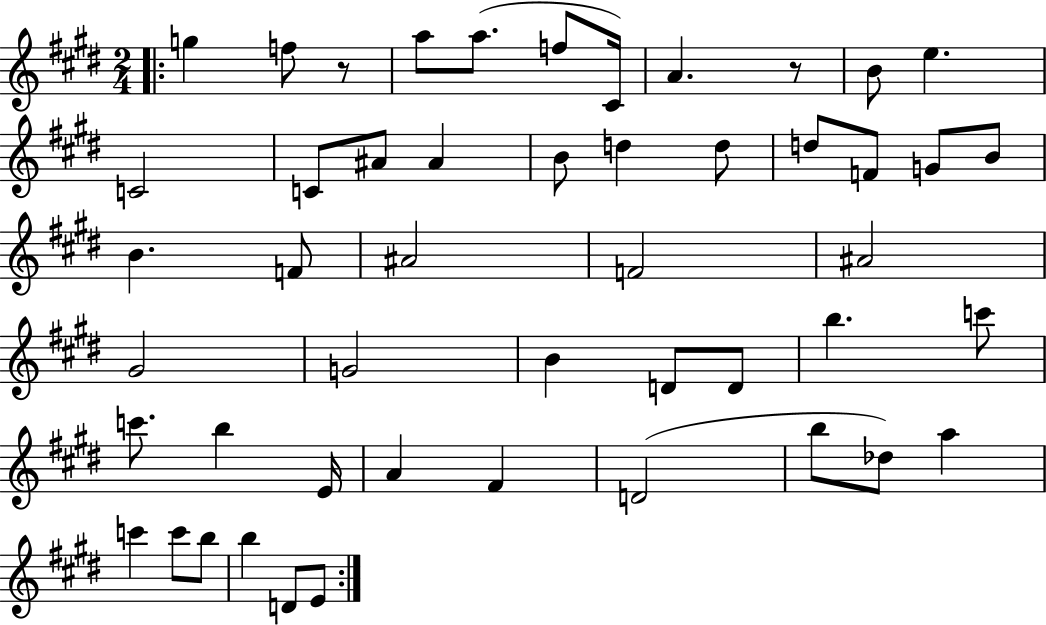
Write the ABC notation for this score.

X:1
T:
M:2/4
L:1/8
K:E
|: =g2 =f z | a (a3/2 =f C/2) | A3 z | B e3 |
=C4 | =C ^A ^A2 | B =d2 =d | =d =F =G B |
B3 =F | ^A4 | =F4 | ^A4 |
G4 | =G4 | B2 =D =D | b3 =c' |
=c'3/2 b2 E/2 | A2 F2 | (=D4 | b _d) a2 |
=c'2 =c' b | b2 =D E :|